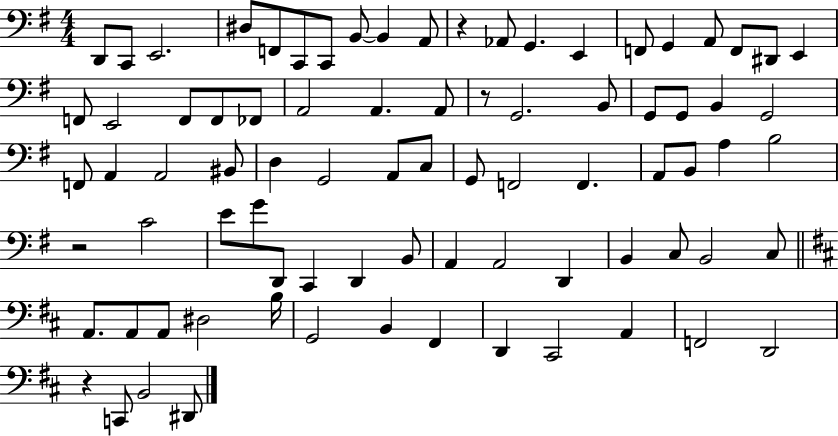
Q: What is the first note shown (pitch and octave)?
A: D2